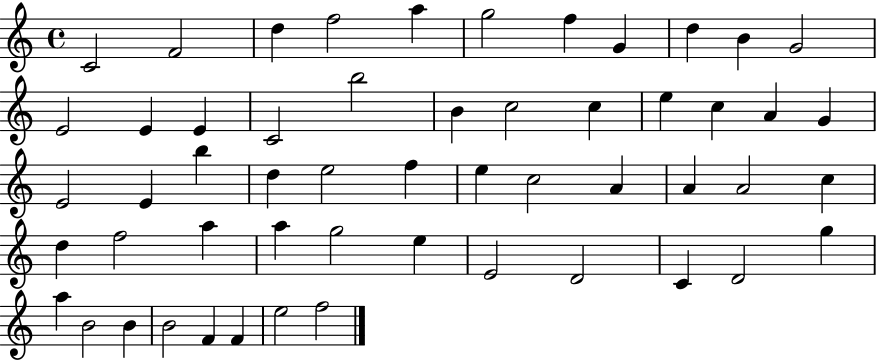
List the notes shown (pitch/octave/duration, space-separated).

C4/h F4/h D5/q F5/h A5/q G5/h F5/q G4/q D5/q B4/q G4/h E4/h E4/q E4/q C4/h B5/h B4/q C5/h C5/q E5/q C5/q A4/q G4/q E4/h E4/q B5/q D5/q E5/h F5/q E5/q C5/h A4/q A4/q A4/h C5/q D5/q F5/h A5/q A5/q G5/h E5/q E4/h D4/h C4/q D4/h G5/q A5/q B4/h B4/q B4/h F4/q F4/q E5/h F5/h